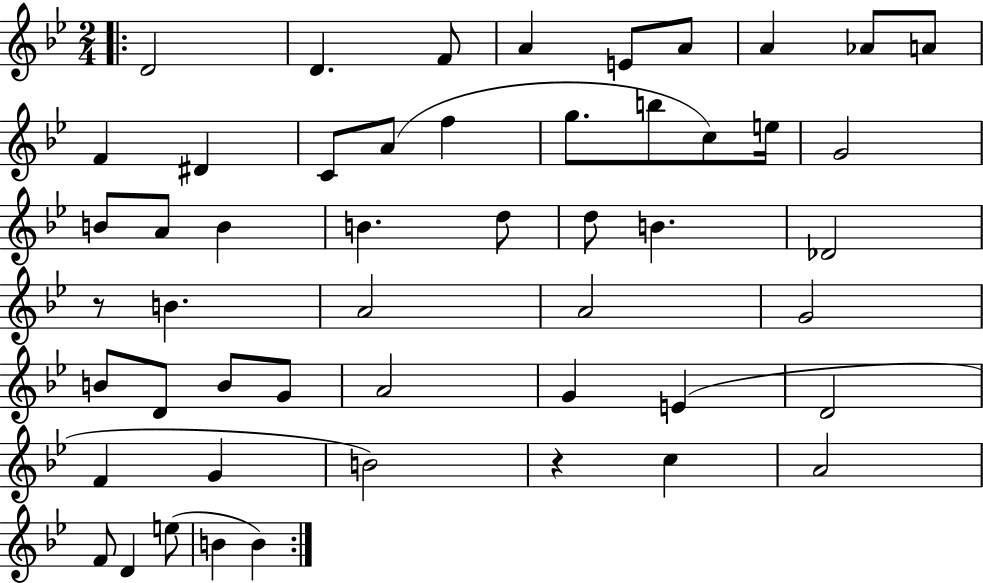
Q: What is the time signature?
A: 2/4